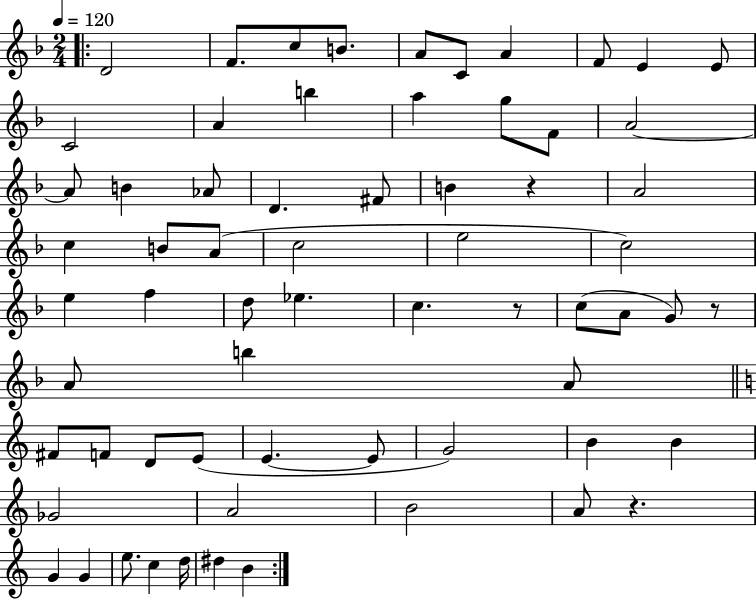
{
  \clef treble
  \numericTimeSignature
  \time 2/4
  \key f \major
  \tempo 4 = 120
  \repeat volta 2 { \bar ".|:" d'2 | f'8. c''8 b'8. | a'8 c'8 a'4 | f'8 e'4 e'8 | \break c'2 | a'4 b''4 | a''4 g''8 f'8 | a'2~ | \break a'8 b'4 aes'8 | d'4. fis'8 | b'4 r4 | a'2 | \break c''4 b'8 a'8( | c''2 | e''2 | c''2) | \break e''4 f''4 | d''8 ees''4. | c''4. r8 | c''8( a'8 g'8) r8 | \break a'8 b''4 a'8 | \bar "||" \break \key c \major fis'8 f'8 d'8 e'8( | e'4.~ e'8 | g'2) | b'4 b'4 | \break ges'2 | a'2 | b'2 | a'8 r4. | \break g'4 g'4 | e''8. c''4 d''16 | dis''4 b'4 | }
}